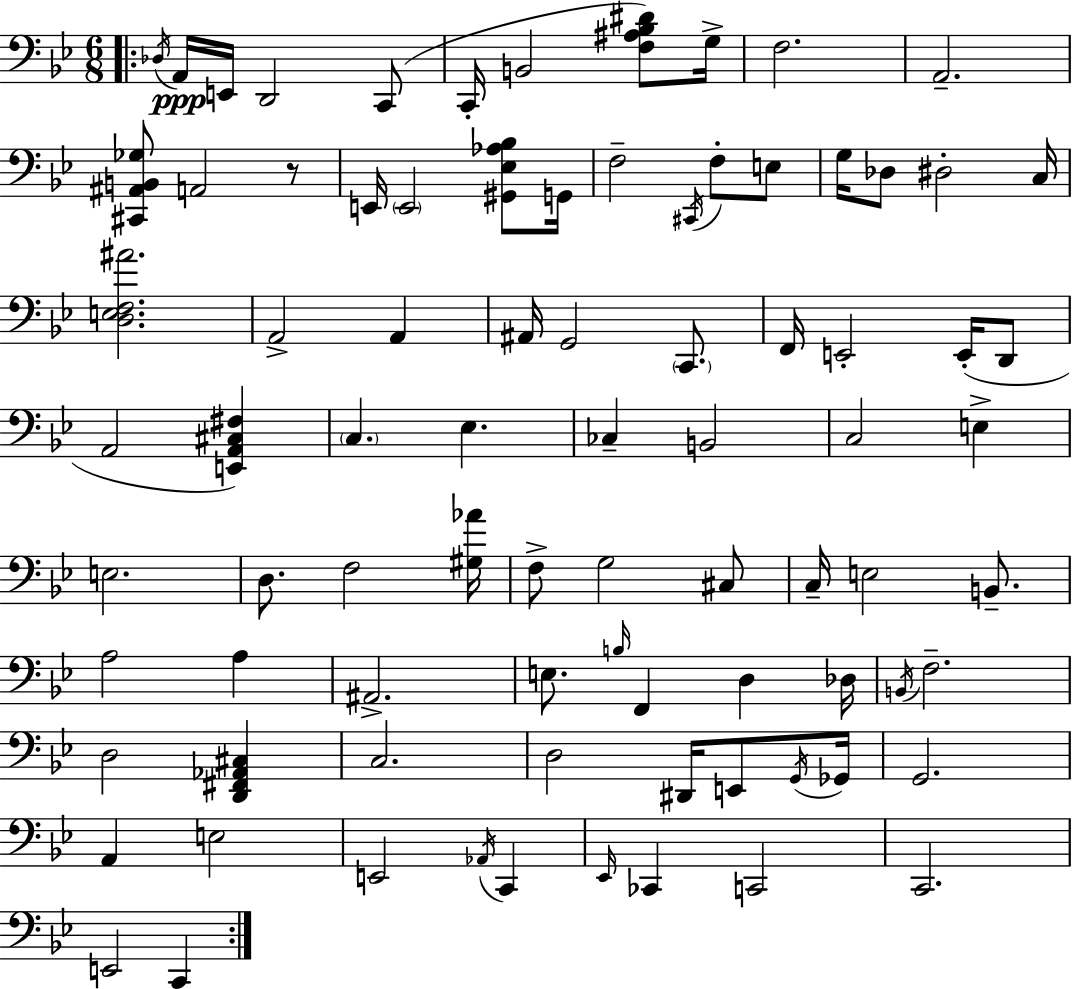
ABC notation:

X:1
T:
M:6/8
L:1/8
K:Gm clef=bass
|: {/_D,/2} !ppp!A,,/2 =E,,/2 =D,,4 (C,, | .C,,/2 =B,,4 [F,^A,_B,^D]) !accent!G,/2 | F,6 | !tenuto!A,,6 |
[^C,,^A,,=B,,_G,] =A,,4 z | =E,,/2 =E,,4 [^G,,_E,_A,B,] =G,,/2 | !tenuto!F,4 {/^C,,/2} .F, =E, | G,/2 _D, .^D,4 C,/2 |
[D,=E,F,^A]6 | !accent!A,,4 A,,2 | ^A,,/2 G,,4 C,,3/2 | F,,/2 .=E,,4 (.=E,,/2 D,, |
A,,4 [=E,,A,,^C,^F,]2) | C,3 E,3 | !tenuto!_C,2 =B,,4 | C,4 !accent!=E,2 |
=E,6 | D,3/2 F,4 [^G,_A]/2 | !accent!F, G,4 ^C, | !tenuto!C,/2 =E,4 !tenuto!=B,,3/2 |
A,4 A,2 | !accent!^A,,6 | =E,3/2 {=B,/2} F,,2 D,2 _D,/2 | {/=B,,/2} !tenuto!F,6 |
D,4 [D,,^F,,_A,,^C,]2 | C,6 | D,4 ^D,,/2 =E,, {/G,,/2} _G,,/2 | G,,6 |
A,,2 =E,4 | =E,,4 {/_A,,/2} C,,2 | {E,,/2} _C,,2 =C,,4 | C,,6 |
=E,,4 C,,2 :|